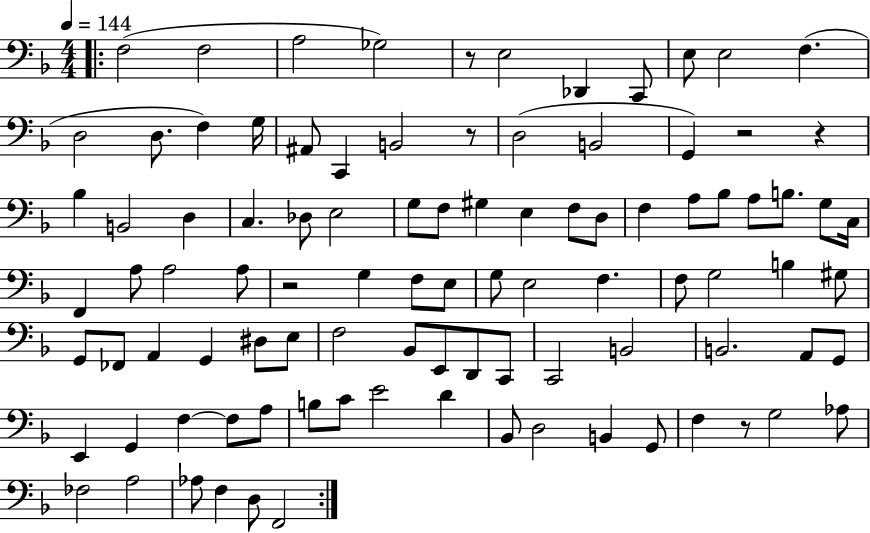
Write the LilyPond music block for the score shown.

{
  \clef bass
  \numericTimeSignature
  \time 4/4
  \key f \major
  \tempo 4 = 144
  \repeat volta 2 { \bar ".|:" f2( f2 | a2 ges2) | r8 e2 des,4 c,8 | e8 e2 f4.( | \break d2 d8. f4) g16 | ais,8 c,4 b,2 r8 | d2( b,2 | g,4) r2 r4 | \break bes4 b,2 d4 | c4. des8 e2 | g8 f8 gis4 e4 f8 d8 | f4 a8 bes8 a8 b8. g8 c16 | \break f,4 a8 a2 a8 | r2 g4 f8 e8 | g8 e2 f4. | f8 g2 b4 gis8 | \break g,8 fes,8 a,4 g,4 dis8 e8 | f2 bes,8 e,8 d,8 c,8 | c,2 b,2 | b,2. a,8 g,8 | \break e,4 g,4 f4~ f8 a8 | b8 c'8 e'2 d'4 | bes,8 d2 b,4 g,8 | f4 r8 g2 aes8 | \break fes2 a2 | aes8 f4 d8 f,2 | }
}